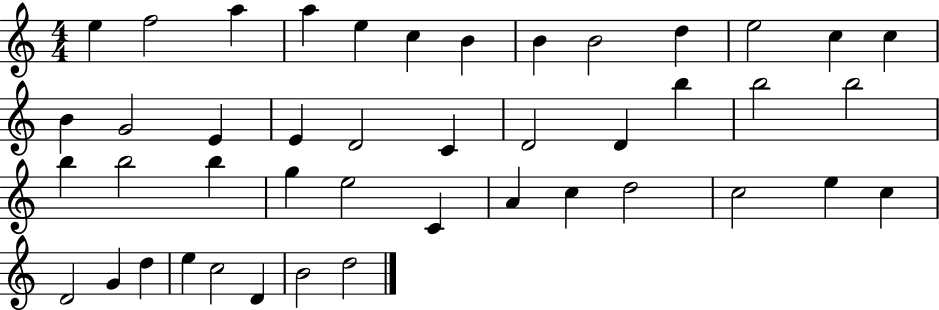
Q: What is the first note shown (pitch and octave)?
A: E5